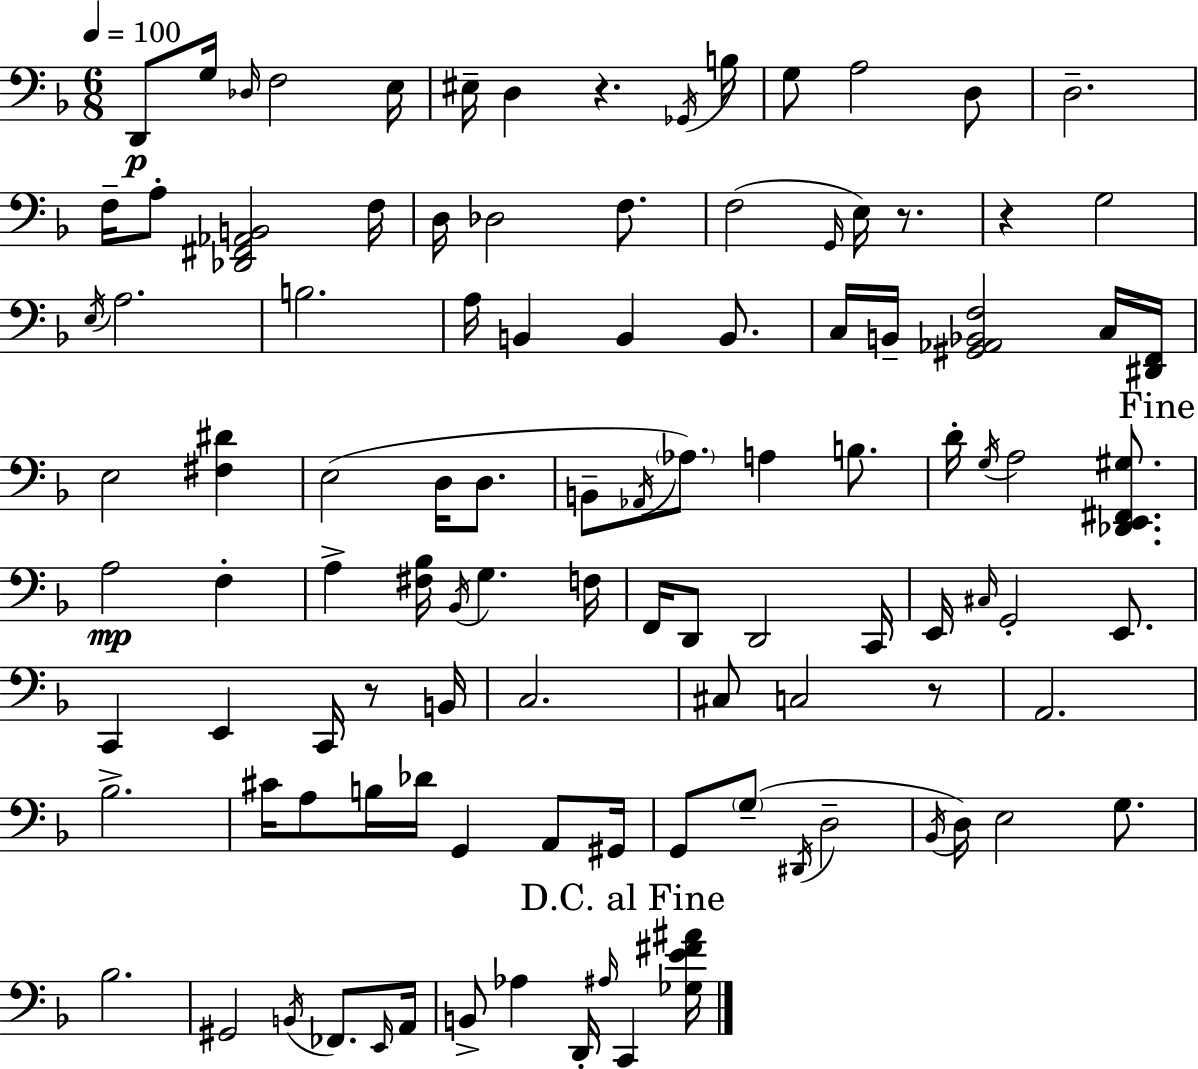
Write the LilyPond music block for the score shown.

{
  \clef bass
  \numericTimeSignature
  \time 6/8
  \key d \minor
  \tempo 4 = 100
  d,8\p g16 \grace { des16 } f2 e16 | eis16-- d4 r4. \acciaccatura { ges,16 } b16 | g8 a2 d8 | d2.-- | \break f16-- a8-. <des, fis, aes, b,>2 f16 | d16 des2 f8. | f2( \grace { g,16 } e16) r8. | r4 g2 | \break \acciaccatura { e16 } a2. | b2. | a16 b,4 b,4 b,8. | c16 b,16-- <gis, aes, bes, f>2 c16 <dis, f,>16 | \break e2 <fis dis'>4 | e2( d16 d8. | b,8-- \acciaccatura { aes,16 } \parenthesize aes8.) a4 b8. | d'16-. \acciaccatura { g16 } a2 <des, e, fis, gis>8. | \break \once \override Score.RehearsalMark.break-visibility = #begin-of-line-invisible \once \override Score.RehearsalMark.self-alignment-X = #RIGHT \mark "Fine" a2\mp f4-. | a4-> <fis bes>16 \acciaccatura { bes,16 } g4. f16 | f,16 d,8 d,2 c,16 | e,16 \grace { cis16 } g,2-. e,8. | \break c,4 e,4 c,16 r8 b,16 | c2. | cis8 c2 r8 | a,2. | \break bes2.-> | cis'16 a8 b16 des'16 g,4 a,8 gis,16 | g,8 \parenthesize g8--( \acciaccatura { dis,16 } d2-- | \acciaccatura { bes,16 }) d16 e2 g8. | \break bes2. | gis,2 \acciaccatura { b,16 } fes,8. \grace { e,16 } a,16 | b,8-> aes4 d,16-. \grace { ais16 } c,4 <ges e' fis' ais'>16 | \once \override Score.RehearsalMark.break-visibility = #begin-of-line-invisible \once \override Score.RehearsalMark.self-alignment-X = #RIGHT \mark "D.C. al Fine" \bar "|."
}